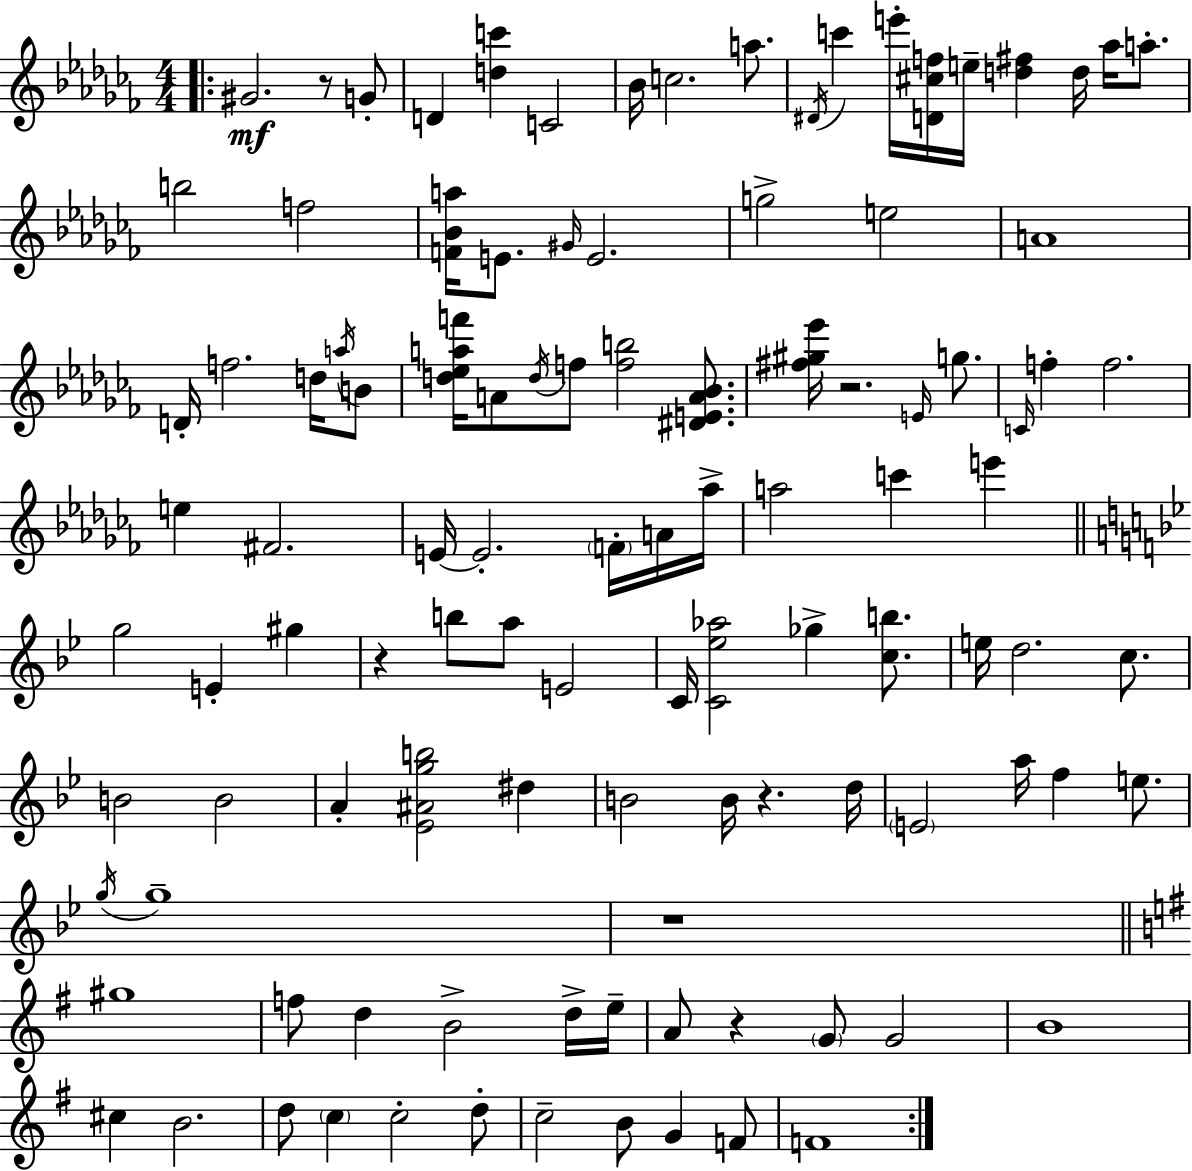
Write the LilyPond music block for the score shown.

{
  \clef treble
  \numericTimeSignature
  \time 4/4
  \key aes \minor
  \repeat volta 2 { \bar ".|:" gis'2.\mf r8 g'8-. | d'4 <d'' c'''>4 c'2 | bes'16 c''2. a''8. | \acciaccatura { dis'16 } c'''4 e'''16-. <d' cis'' f''>16 e''16-- <d'' fis''>4 d''16 aes''16 a''8.-. | \break b''2 f''2 | <f' bes' a''>16 e'8. \grace { gis'16 } e'2. | g''2-> e''2 | a'1 | \break d'16-. f''2. d''16 \acciaccatura { a''16 } b'8 | <d'' ees'' a'' f'''>16 a'8 \acciaccatura { d''16 } f''8 <f'' b''>2 <dis' e' a' bes'>8. | <fis'' gis'' ees'''>16 r2. \grace { e'16 } g''8. | \grace { c'16 } f''4-. f''2. | \break e''4 fis'2. | e'16~ e'2.-. \parenthesize f'16-. a'16 aes''16-> | a''2 c'''4 e'''4 | \bar "||" \break \key bes \major g''2 e'4-. gis''4 | r4 b''8 a''8 e'2 | c'16 <c' ees'' aes''>2 ges''4-> <c'' b''>8. | e''16 d''2. c''8. | \break b'2 b'2 | a'4-. <ees' ais' g'' b''>2 dis''4 | b'2 b'16 r4. d''16 | \parenthesize e'2 a''16 f''4 e''8. | \break \acciaccatura { g''16 } g''1-- | r1 | \bar "||" \break \key g \major gis''1 | f''8 d''4 b'2-> d''16-> e''16-- | a'8 r4 \parenthesize g'8 g'2 | b'1 | \break cis''4 b'2. | d''8 \parenthesize c''4 c''2-. d''8-. | c''2-- b'8 g'4 f'8 | f'1 | \break }
}